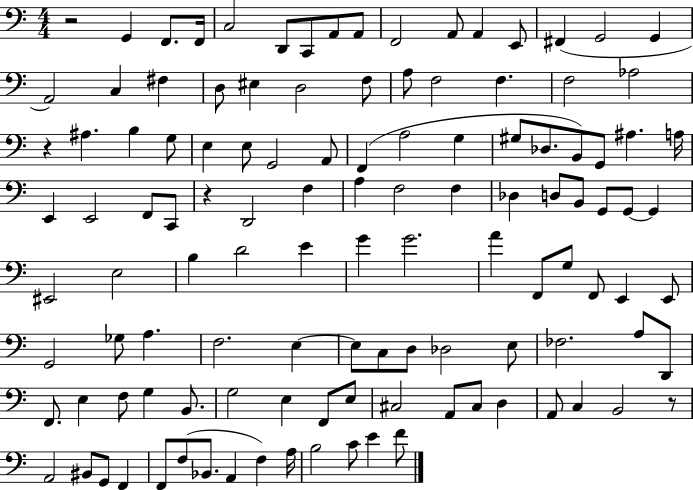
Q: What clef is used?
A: bass